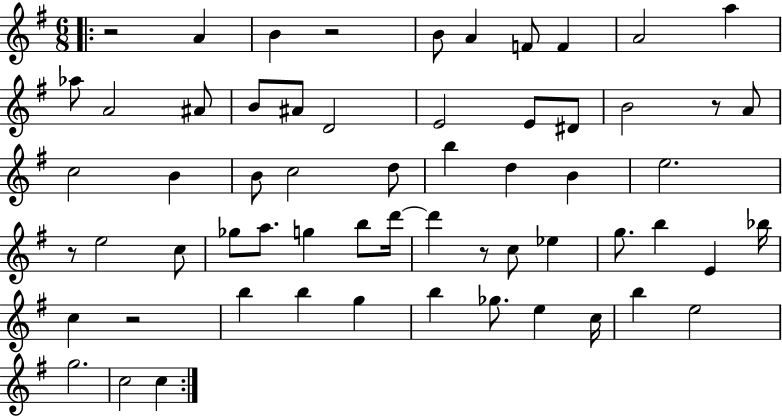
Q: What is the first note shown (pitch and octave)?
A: A4